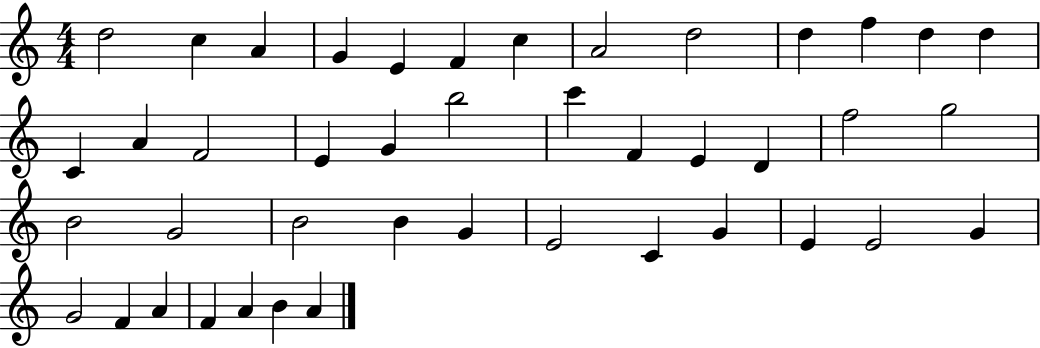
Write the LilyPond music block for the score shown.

{
  \clef treble
  \numericTimeSignature
  \time 4/4
  \key c \major
  d''2 c''4 a'4 | g'4 e'4 f'4 c''4 | a'2 d''2 | d''4 f''4 d''4 d''4 | \break c'4 a'4 f'2 | e'4 g'4 b''2 | c'''4 f'4 e'4 d'4 | f''2 g''2 | \break b'2 g'2 | b'2 b'4 g'4 | e'2 c'4 g'4 | e'4 e'2 g'4 | \break g'2 f'4 a'4 | f'4 a'4 b'4 a'4 | \bar "|."
}